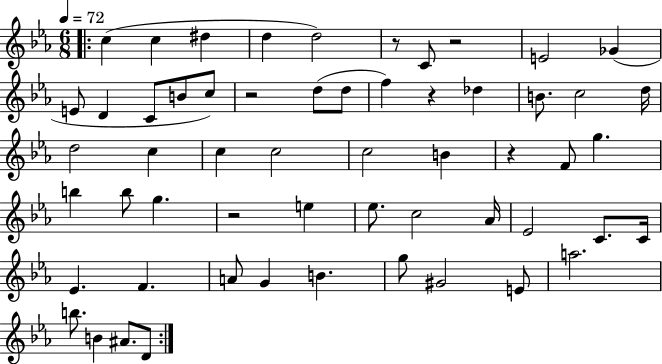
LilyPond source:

{
  \clef treble
  \numericTimeSignature
  \time 6/8
  \key ees \major
  \tempo 4 = 72
  \repeat volta 2 { \bar ".|:" c''4( c''4 dis''4 | d''4 d''2) | r8 c'8 r2 | e'2 ges'4( | \break e'8 d'4 c'8 b'8 c''8) | r2 d''8( d''8 | f''4) r4 des''4 | b'8. c''2 d''16 | \break d''2 c''4 | c''4 c''2 | c''2 b'4 | r4 f'8 g''4. | \break b''4 b''8 g''4. | r2 e''4 | ees''8. c''2 aes'16 | ees'2 c'8. c'16 | \break ees'4. f'4. | a'8 g'4 b'4. | g''8 gis'2 e'8 | a''2. | \break b''8. b'4 ais'8. d'8 | }
}